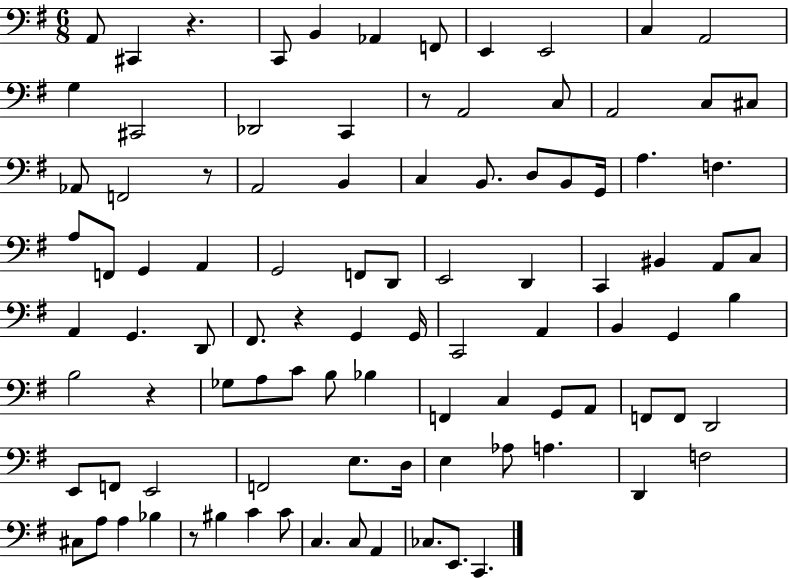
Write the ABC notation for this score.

X:1
T:
M:6/8
L:1/8
K:G clef=bass
A,, ^C,,2 z3 | C,, B,,2 _A,,2 =F,, | E,,2 E,,4 | C,2 A,,4 |
G,2 ^C,,4 | _D,,4 C,,2 | z A,,4 C, | A,,4 C, ^C, |
_A,, =F,,4 z | A,,4 B,,2 | C,2 B,,3/2 D, B,, G,,/2 | A,3 =F,3 |
A, =F,, G,,2 A,,2 | G,,4 =F,, D,, | E,,4 D,,2 | C,,2 ^B,,2 A,, C, |
A,,2 G,,3 D,, | F,,3/2 z2 G,,2 G,,/2 | C,,4 A,,2 | B,,2 G,,2 B,2 |
B,4 z2 | _G, A, C B, _B,2 | =F,,2 C,2 G,, A,, | =F,, =F,, D,,4 |
E,, =F,, E,,4 | =F,,4 E,3/2 D,/2 | E,2 _A, =A,3 | D,,2 =F,4 |
^C, A, A,2 _B,2 | z ^B,2 C2 C | C,3 C, A,,2 | _C,3/2 E,,3/2 =C,,3 |]